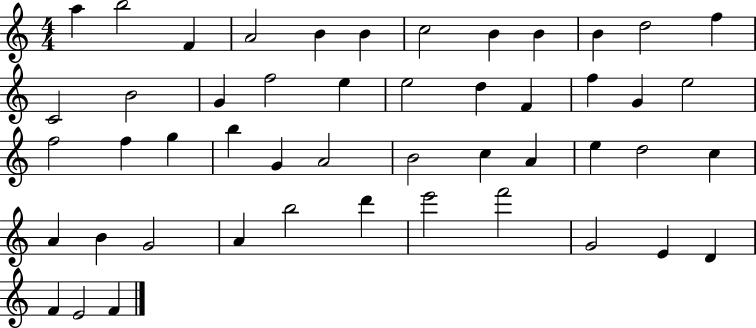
{
  \clef treble
  \numericTimeSignature
  \time 4/4
  \key c \major
  a''4 b''2 f'4 | a'2 b'4 b'4 | c''2 b'4 b'4 | b'4 d''2 f''4 | \break c'2 b'2 | g'4 f''2 e''4 | e''2 d''4 f'4 | f''4 g'4 e''2 | \break f''2 f''4 g''4 | b''4 g'4 a'2 | b'2 c''4 a'4 | e''4 d''2 c''4 | \break a'4 b'4 g'2 | a'4 b''2 d'''4 | e'''2 f'''2 | g'2 e'4 d'4 | \break f'4 e'2 f'4 | \bar "|."
}